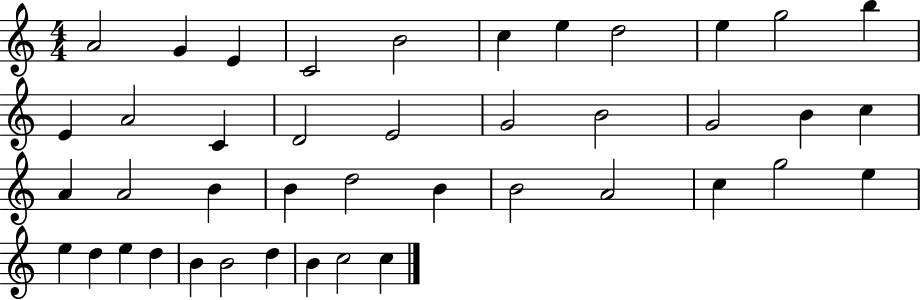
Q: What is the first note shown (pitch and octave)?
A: A4